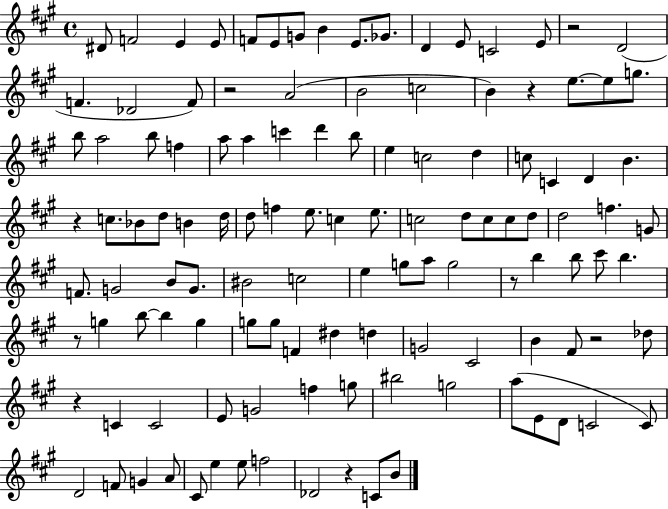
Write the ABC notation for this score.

X:1
T:
M:C
L:1/8
K:A
^D =F4 E2 E | =F E =G B2 E3/2 _G3/2 | D2 E =C4 E | z4 (D4 |
=F3 _D4 =F) | z4 (A4 | B4 =c4 | B2) z2 e3/2- e =g3/2 |
b a4 b =f2 | a a2 =c'2 d'2 b | e2 =c4 d2 | =c =C2 D2 B3 |
z2 =c3/2 _B d =B2 d/2 | d =f2 e3/2 =c2 e3/2 | =c4 d =c =c d | d4 =f3 =G |
=F3/2 =G4 B =G3/2 | ^B4 =c4 | e2 =g a =g4 | z b2 b c' b3 |
z =g2 b- b2 =g2 | =g =g =F2 ^d2 =d2 | =G4 C4 | B2 F z4 _d |
z2 =C2 =C4 | E =G4 =f2 =g | ^b4 =g4 | (a E D =C4 =C) |
D4 =F =G2 A | C e2 e =f4 | _D4 z2 =C B |]